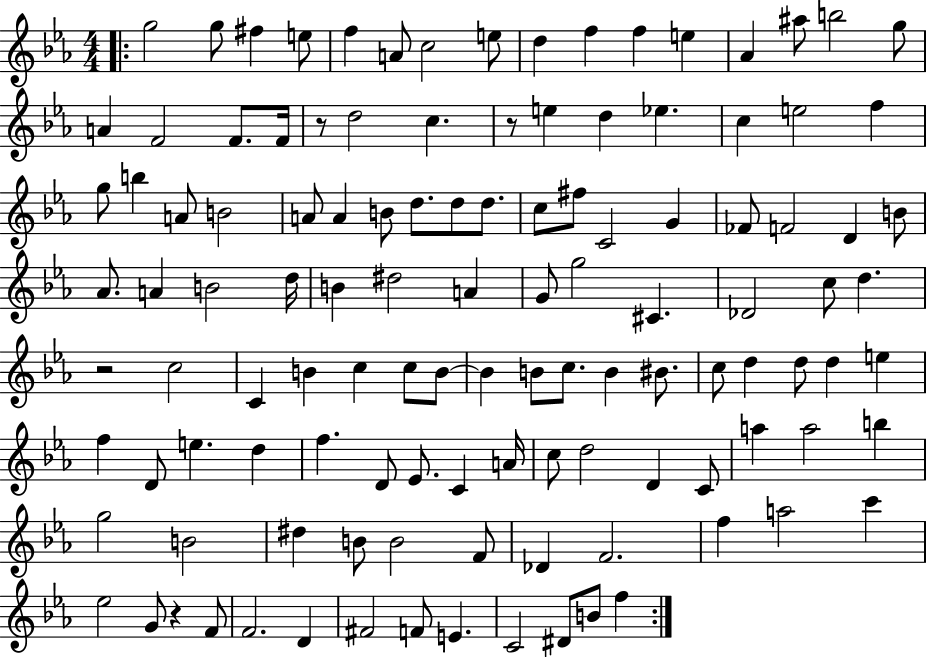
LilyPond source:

{
  \clef treble
  \numericTimeSignature
  \time 4/4
  \key ees \major
  \repeat volta 2 { \bar ".|:" g''2 g''8 fis''4 e''8 | f''4 a'8 c''2 e''8 | d''4 f''4 f''4 e''4 | aes'4 ais''8 b''2 g''8 | \break a'4 f'2 f'8. f'16 | r8 d''2 c''4. | r8 e''4 d''4 ees''4. | c''4 e''2 f''4 | \break g''8 b''4 a'8 b'2 | a'8 a'4 b'8 d''8. d''8 d''8. | c''8 fis''8 c'2 g'4 | fes'8 f'2 d'4 b'8 | \break aes'8. a'4 b'2 d''16 | b'4 dis''2 a'4 | g'8 g''2 cis'4. | des'2 c''8 d''4. | \break r2 c''2 | c'4 b'4 c''4 c''8 b'8~ | b'4 b'8 c''8. b'4 bis'8. | c''8 d''4 d''8 d''4 e''4 | \break f''4 d'8 e''4. d''4 | f''4. d'8 ees'8. c'4 a'16 | c''8 d''2 d'4 c'8 | a''4 a''2 b''4 | \break g''2 b'2 | dis''4 b'8 b'2 f'8 | des'4 f'2. | f''4 a''2 c'''4 | \break ees''2 g'8 r4 f'8 | f'2. d'4 | fis'2 f'8 e'4. | c'2 dis'8 b'8 f''4 | \break }
}